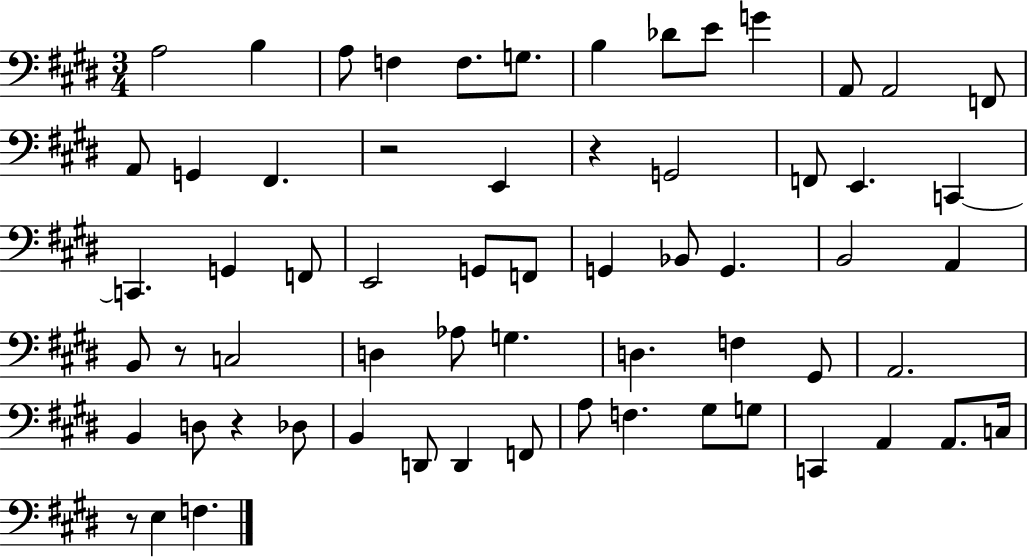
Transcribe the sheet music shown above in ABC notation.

X:1
T:
M:3/4
L:1/8
K:E clef=bass
A,4 B,2 | A, =F,2 =F,3/2 =G,3/2 | B,2 _D E =G2 | A,, A,,4 =F,, |
A,, =G,,2 F,,3 | z4 E,,2 | z2 =G,,4 | =F,, E,,3 =C,,2- |
=C,,3 =G,,2 =F,, | E,,4 =G,, =F,, | =G,,2 _B,, =G,,3 | B,,4 A,,2 |
B,, z =C,4 | =D,2 _A, =G,3 | =D,3 =F,2 G,, | A,,6 |
B,,2 =D, z2 _D, | B,,2 =D,, =D,,2 =F,, | A, =F,3 G, =G, | =C,,2 A,,2 A,,3/2 =C,/2 |
z E,2 =F,3 |]